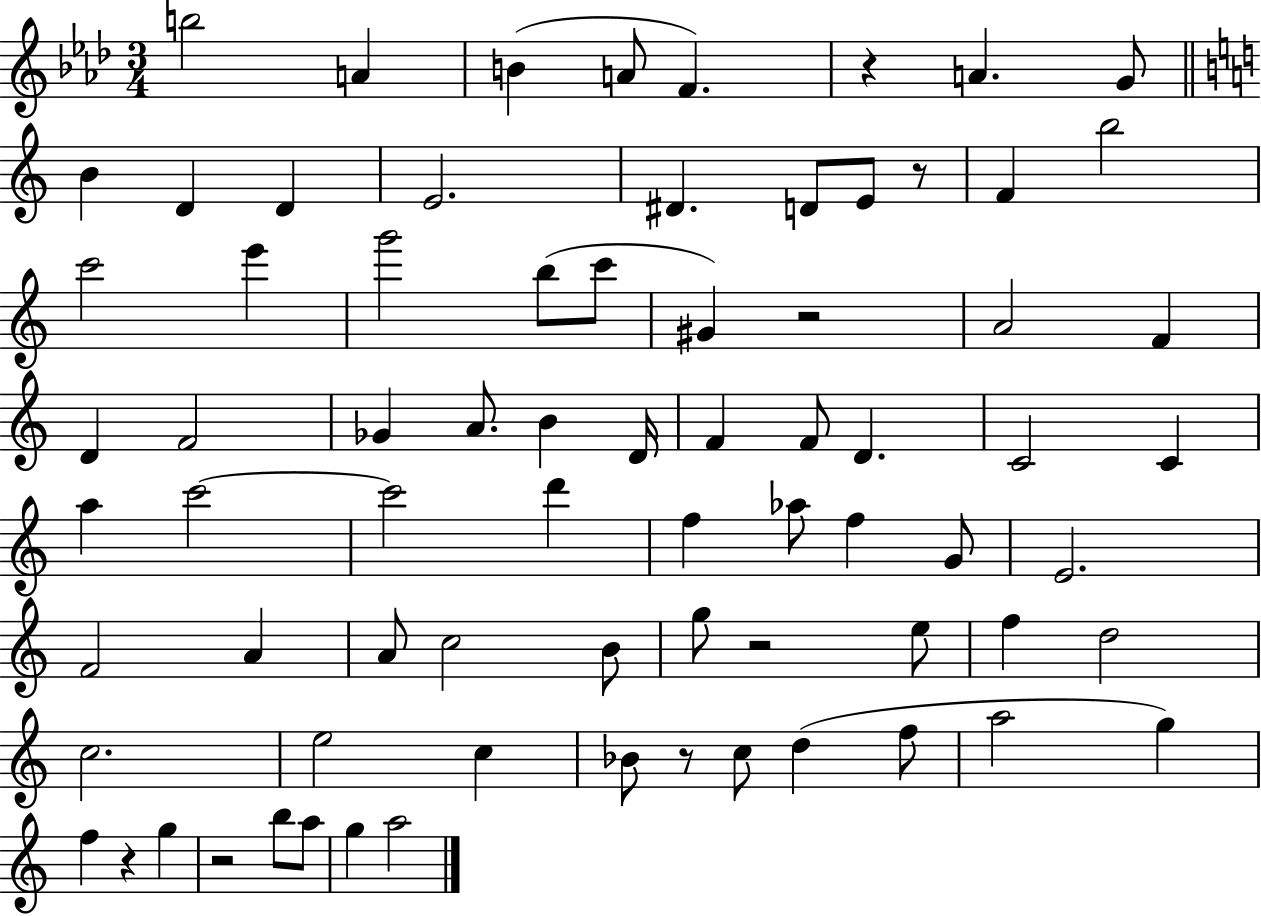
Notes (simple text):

B5/h A4/q B4/q A4/e F4/q. R/q A4/q. G4/e B4/q D4/q D4/q E4/h. D#4/q. D4/e E4/e R/e F4/q B5/h C6/h E6/q G6/h B5/e C6/e G#4/q R/h A4/h F4/q D4/q F4/h Gb4/q A4/e. B4/q D4/s F4/q F4/e D4/q. C4/h C4/q A5/q C6/h C6/h D6/q F5/q Ab5/e F5/q G4/e E4/h. F4/h A4/q A4/e C5/h B4/e G5/e R/h E5/e F5/q D5/h C5/h. E5/h C5/q Bb4/e R/e C5/e D5/q F5/e A5/h G5/q F5/q R/q G5/q R/h B5/e A5/e G5/q A5/h